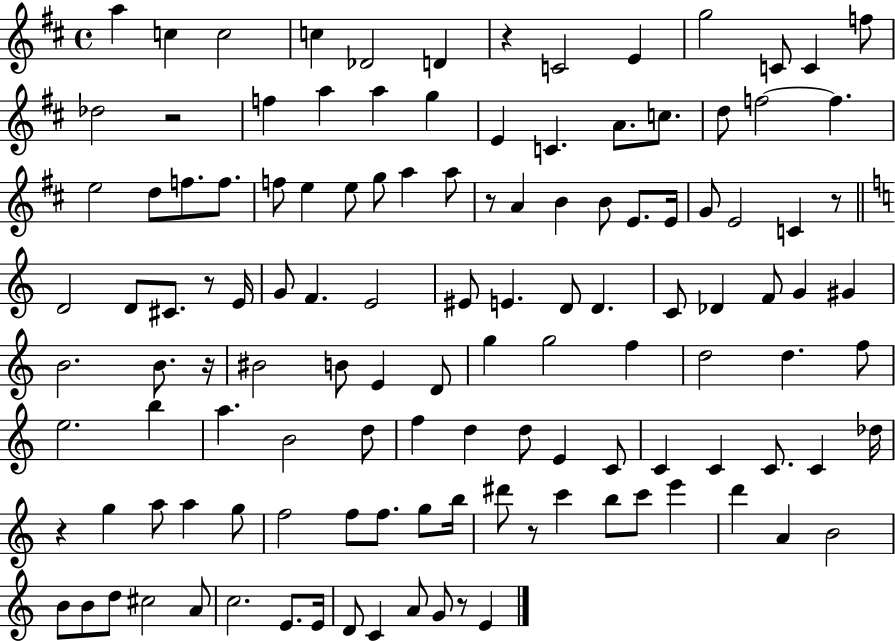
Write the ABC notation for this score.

X:1
T:
M:C
L:1/8
K:D
a2 =c2 =c4 | =c2 _D4 =D2 | z2 =C4 E2 | g4 =C =C2 =f |
_d4 z4 | =f2 a2 a2 g2 | E2 =C3 A3/2 =c3/2 | d =f4- =f3 |
e4 d =f3/2 =f3/2 | =f e2 e g a2 a | z A2 B2 B E3/2 E/2 | G E4 =C2 z ||
K:Am
D4 D ^C3/2 z E/2 | G F3 E4 | ^E =E3 D D3 | C _D2 F G2 ^G2 |
B6 B3/2 z/2 | ^B4 =B E2 D | g2 g4 f2 | d4 d3 f |
e6 b2 | a3 B4 d | f2 d2 d E2 C | C2 C2 C3/2 C2 _d/2 |
z2 g2 a a2 g | f4 f f3/2 g b/2 | ^d' z c'2 b c' e'2 | d'2 A2 B4 |
B B d ^c4 A | c6 E3/2 E/2 | D C2 A G z E2 |]